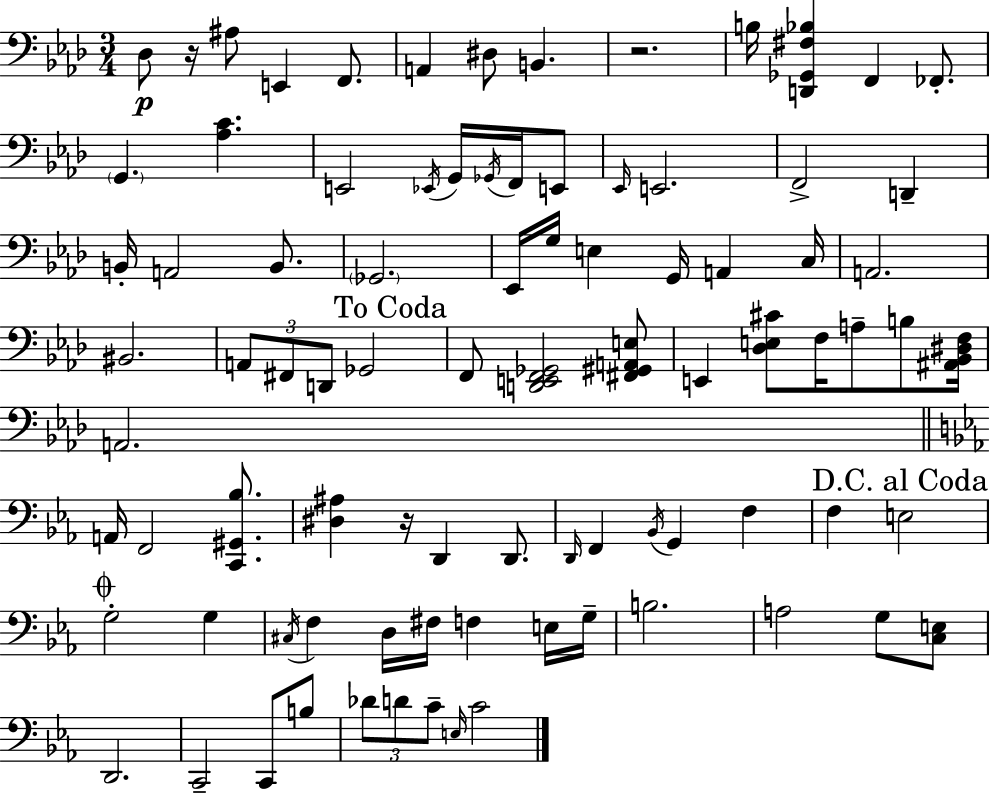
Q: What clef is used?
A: bass